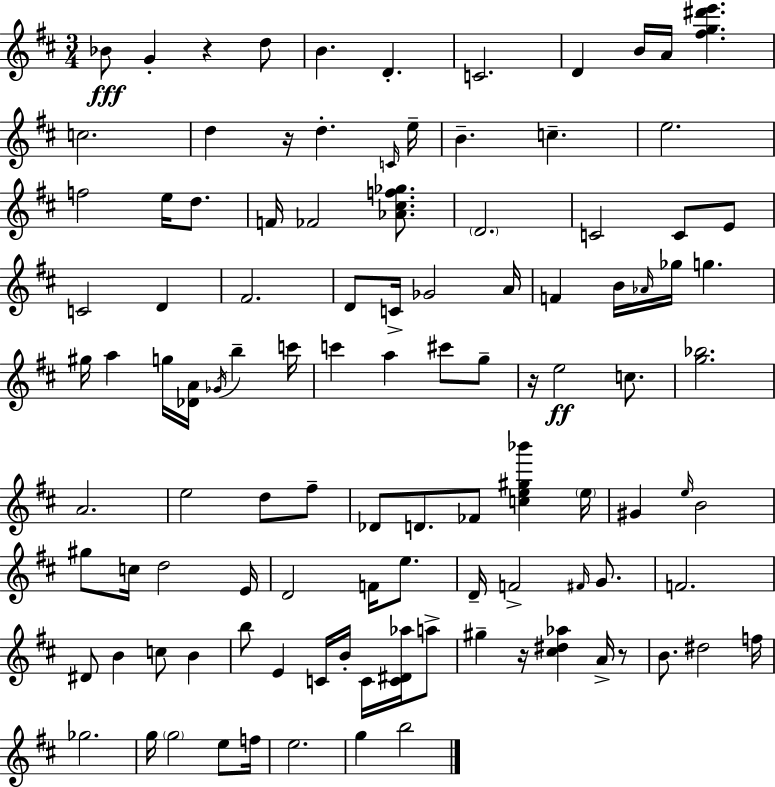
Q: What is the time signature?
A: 3/4